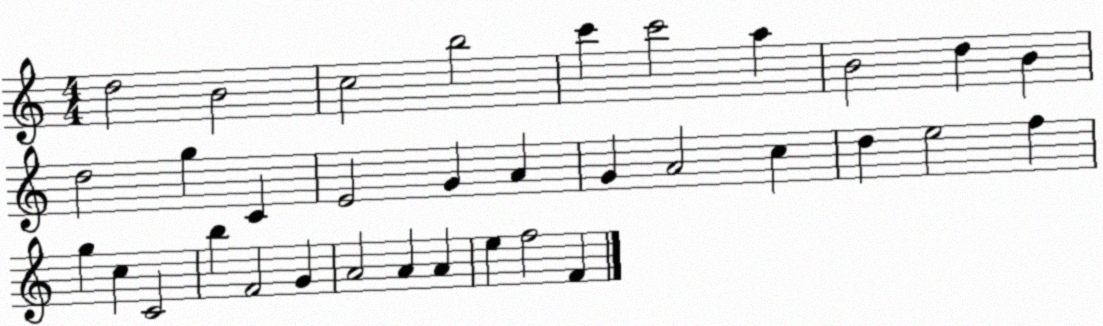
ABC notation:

X:1
T:
M:4/4
L:1/8
K:C
d4 B4 | c4 b4 | c'2 c'4 a2 | B4 d2 B2 |
d4 g2 C2 | E4 G2 A2 | G2 A4 c2 | d2 e4 f2 |
g2 c2 C4 | b2 F4 G2 | A4 A2 A2 | e2 f4 F2 |]